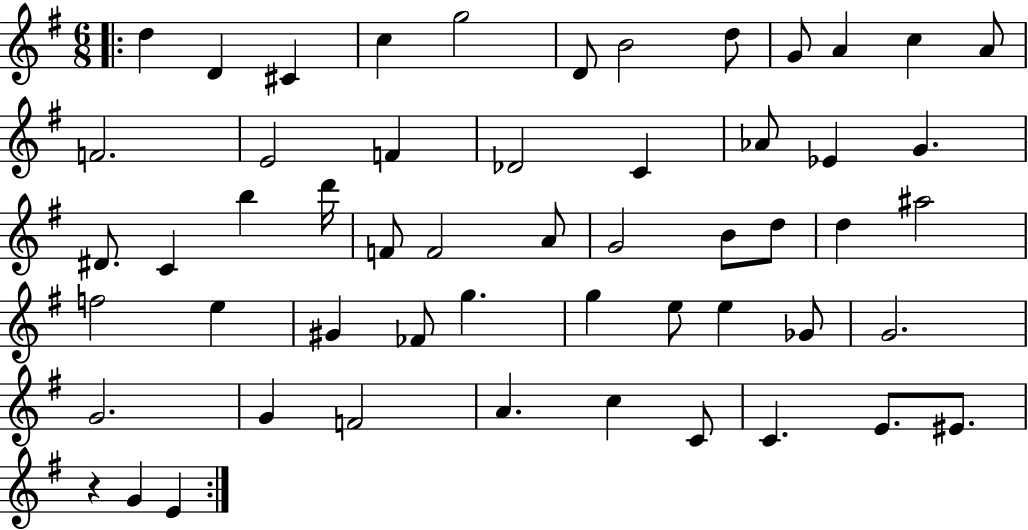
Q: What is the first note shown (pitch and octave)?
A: D5